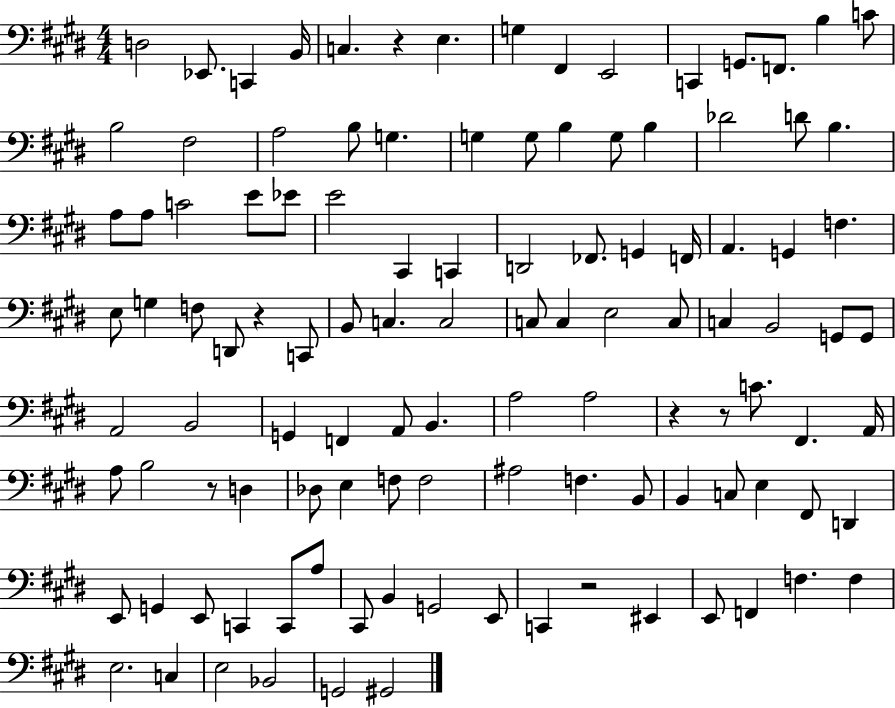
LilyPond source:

{
  \clef bass
  \numericTimeSignature
  \time 4/4
  \key e \major
  d2 ees,8. c,4 b,16 | c4. r4 e4. | g4 fis,4 e,2 | c,4 g,8. f,8. b4 c'8 | \break b2 fis2 | a2 b8 g4. | g4 g8 b4 g8 b4 | des'2 d'8 b4. | \break a8 a8 c'2 e'8 ees'8 | e'2 cis,4 c,4 | d,2 fes,8. g,4 f,16 | a,4. g,4 f4. | \break e8 g4 f8 d,8 r4 c,8 | b,8 c4. c2 | c8 c4 e2 c8 | c4 b,2 g,8 g,8 | \break a,2 b,2 | g,4 f,4 a,8 b,4. | a2 a2 | r4 r8 c'8. fis,4. a,16 | \break a8 b2 r8 d4 | des8 e4 f8 f2 | ais2 f4. b,8 | b,4 c8 e4 fis,8 d,4 | \break e,8 g,4 e,8 c,4 c,8 a8 | cis,8 b,4 g,2 e,8 | c,4 r2 eis,4 | e,8 f,4 f4. f4 | \break e2. c4 | e2 bes,2 | g,2 gis,2 | \bar "|."
}